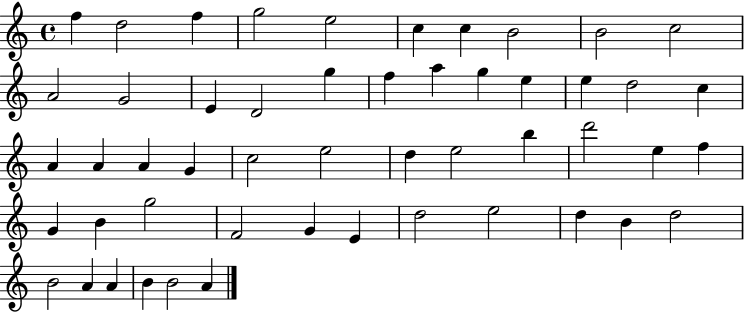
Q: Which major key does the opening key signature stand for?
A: C major